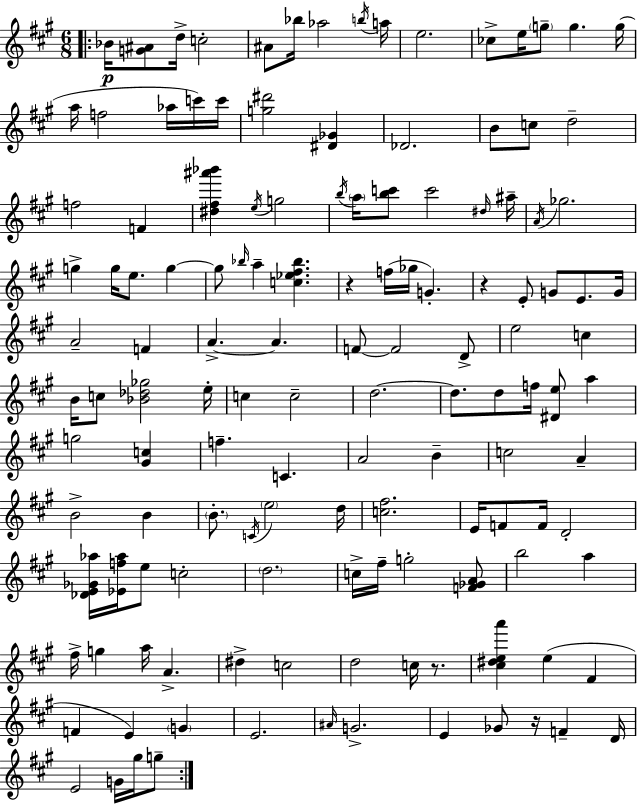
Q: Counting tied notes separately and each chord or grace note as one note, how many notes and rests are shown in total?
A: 134